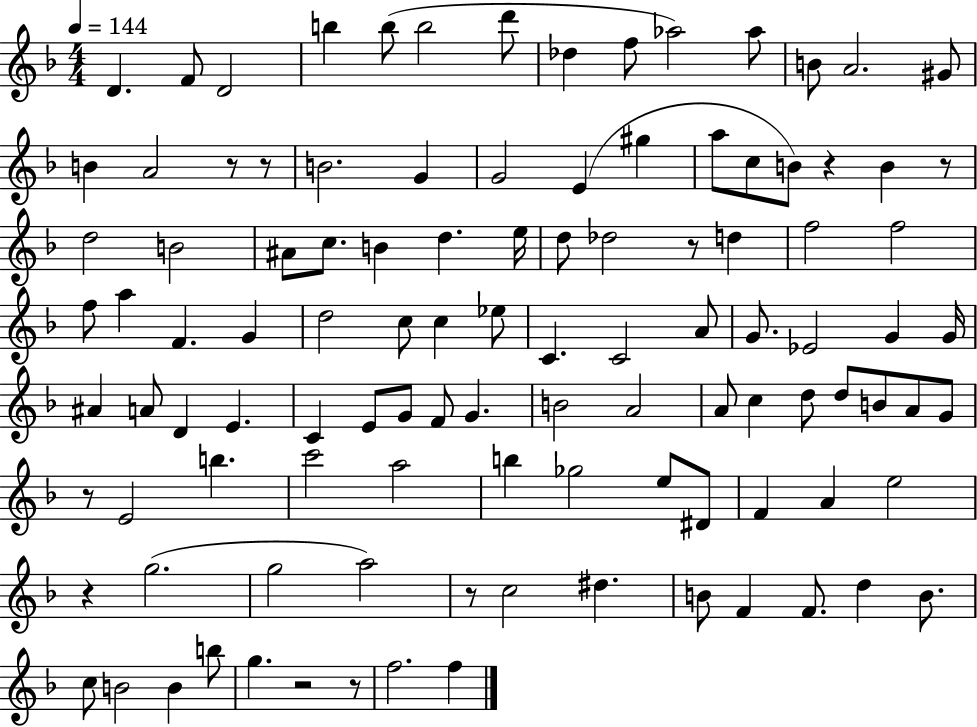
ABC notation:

X:1
T:
M:4/4
L:1/8
Q:1/4=144
K:F
D3 F D4 | =b2 (=b =b4 d' | _d2 f _a4) _a | =B A6 ^G |
=B2 A4 z z | =B6 G2 | G4 (E2 ^g2 | a c =B) z2 =B2 z |
d4 =B4 | ^A c3/2 =B2 d3 e/2 | d _d4 z =d2 | f4 f4 |
f a2 F3 G2 | d4 c c2 _e | C3 C4 A | G3/2 _E4 G2 G/2 |
^A2 =A D2 E3 | C2 E G F G3 | =B4 A4 | A c2 d d =B A G |
z E4 =b3 | c'4 a4 | =b2 _g4 e ^D | F2 A2 e4 |
z2 (g6 | g4 a4) | z c4 ^d3 | =B F2 F3/2 d2 =B3/2 |
c =B4 =B2 =b | g3 z4 z | f6 f2 |]